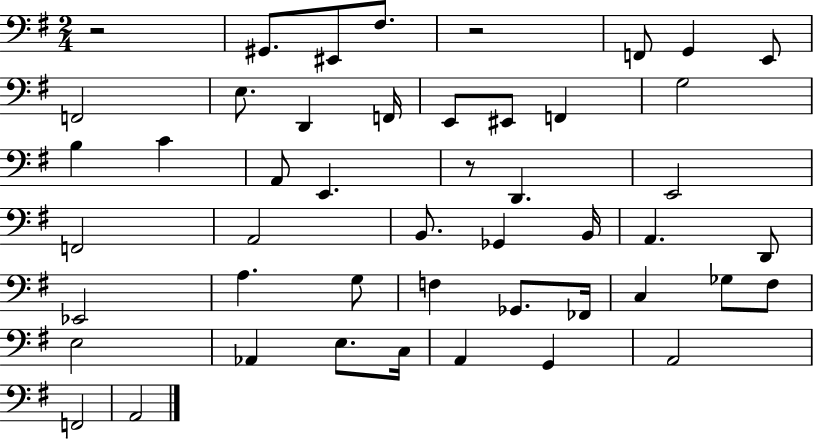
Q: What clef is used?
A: bass